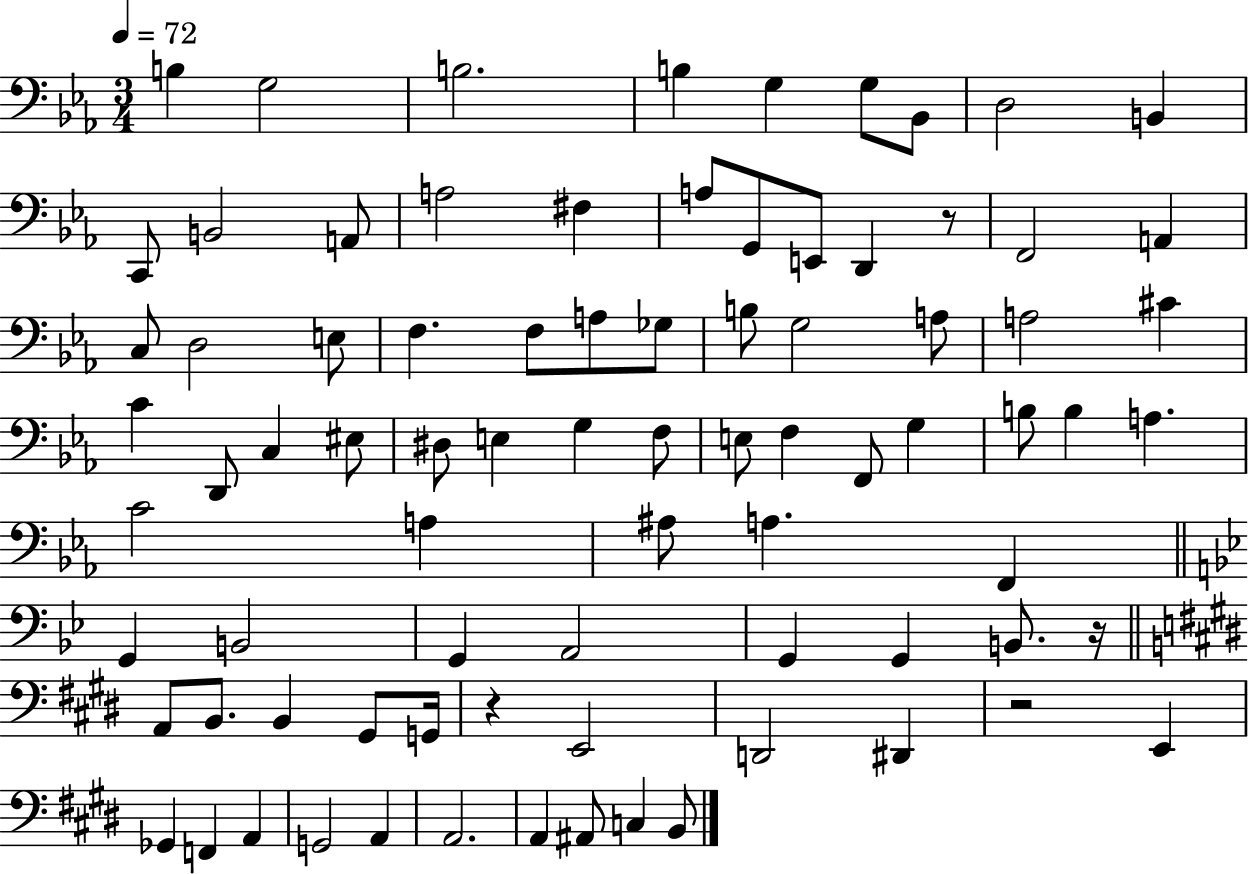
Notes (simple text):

B3/q G3/h B3/h. B3/q G3/q G3/e Bb2/e D3/h B2/q C2/e B2/h A2/e A3/h F#3/q A3/e G2/e E2/e D2/q R/e F2/h A2/q C3/e D3/h E3/e F3/q. F3/e A3/e Gb3/e B3/e G3/h A3/e A3/h C#4/q C4/q D2/e C3/q E#3/e D#3/e E3/q G3/q F3/e E3/e F3/q F2/e G3/q B3/e B3/q A3/q. C4/h A3/q A#3/e A3/q. F2/q G2/q B2/h G2/q A2/h G2/q G2/q B2/e. R/s A2/e B2/e. B2/q G#2/e G2/s R/q E2/h D2/h D#2/q R/h E2/q Gb2/q F2/q A2/q G2/h A2/q A2/h. A2/q A#2/e C3/q B2/e